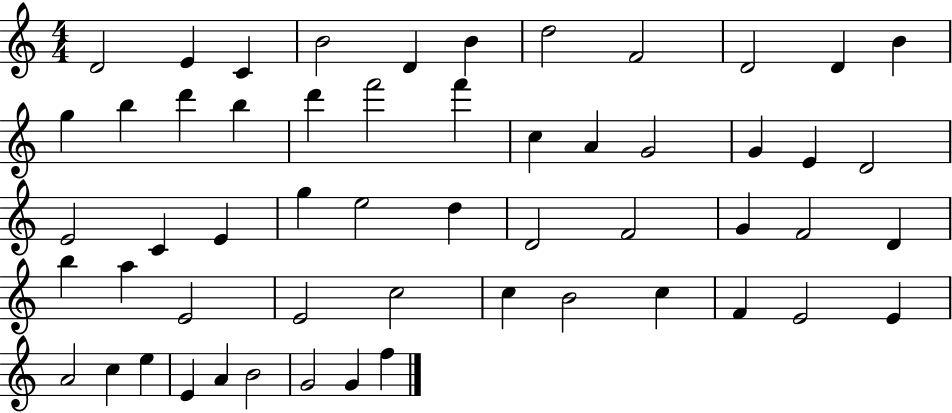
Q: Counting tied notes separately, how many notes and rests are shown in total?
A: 55